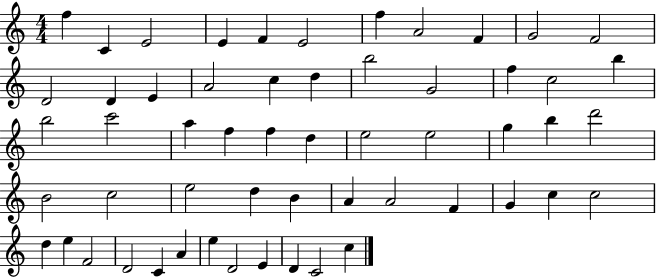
F5/q C4/q E4/h E4/q F4/q E4/h F5/q A4/h F4/q G4/h F4/h D4/h D4/q E4/q A4/h C5/q D5/q B5/h G4/h F5/q C5/h B5/q B5/h C6/h A5/q F5/q F5/q D5/q E5/h E5/h G5/q B5/q D6/h B4/h C5/h E5/h D5/q B4/q A4/q A4/h F4/q G4/q C5/q C5/h D5/q E5/q F4/h D4/h C4/q A4/q E5/q D4/h E4/q D4/q C4/h C5/q